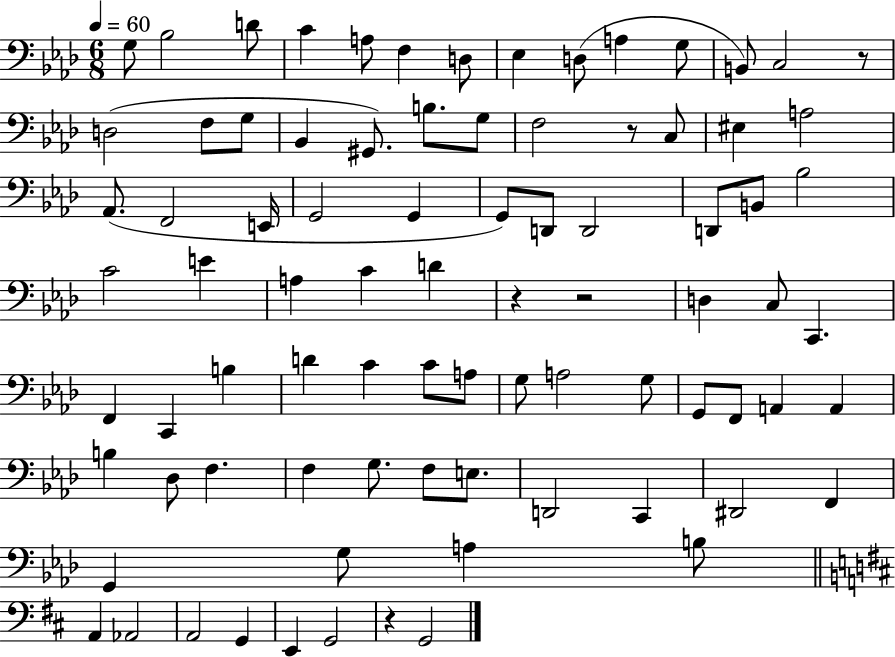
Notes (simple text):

G3/e Bb3/h D4/e C4/q A3/e F3/q D3/e Eb3/q D3/e A3/q G3/e B2/e C3/h R/e D3/h F3/e G3/e Bb2/q G#2/e. B3/e. G3/e F3/h R/e C3/e E#3/q A3/h Ab2/e. F2/h E2/s G2/h G2/q G2/e D2/e D2/h D2/e B2/e Bb3/h C4/h E4/q A3/q C4/q D4/q R/q R/h D3/q C3/e C2/q. F2/q C2/q B3/q D4/q C4/q C4/e A3/e G3/e A3/h G3/e G2/e F2/e A2/q A2/q B3/q Db3/e F3/q. F3/q G3/e. F3/e E3/e. D2/h C2/q D#2/h F2/q G2/q G3/e A3/q B3/e A2/q Ab2/h A2/h G2/q E2/q G2/h R/q G2/h